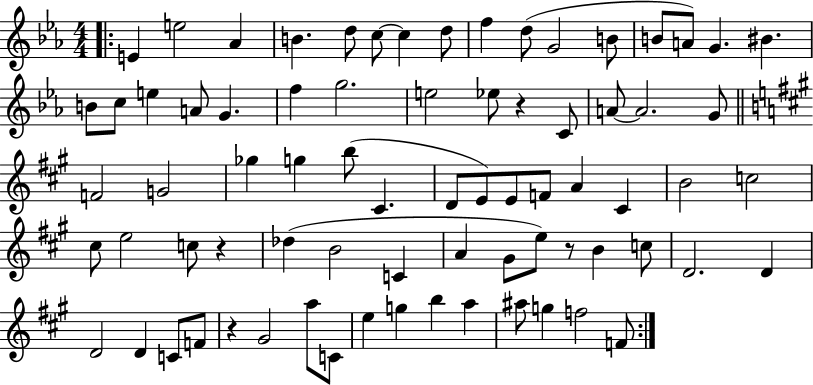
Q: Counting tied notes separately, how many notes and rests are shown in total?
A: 75